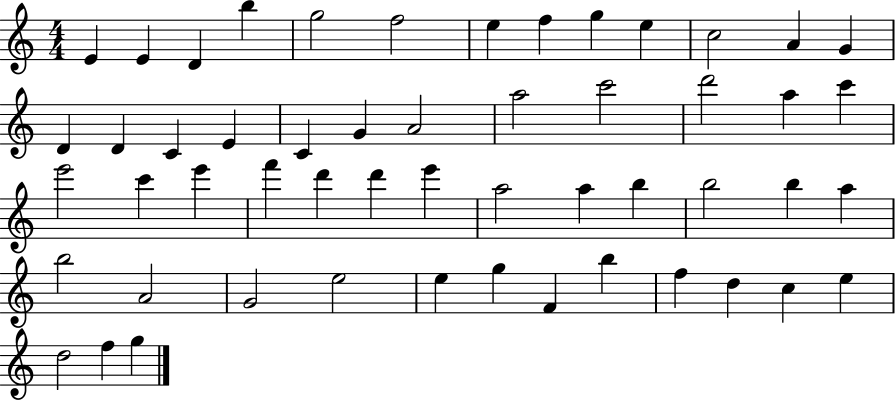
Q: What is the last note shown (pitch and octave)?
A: G5